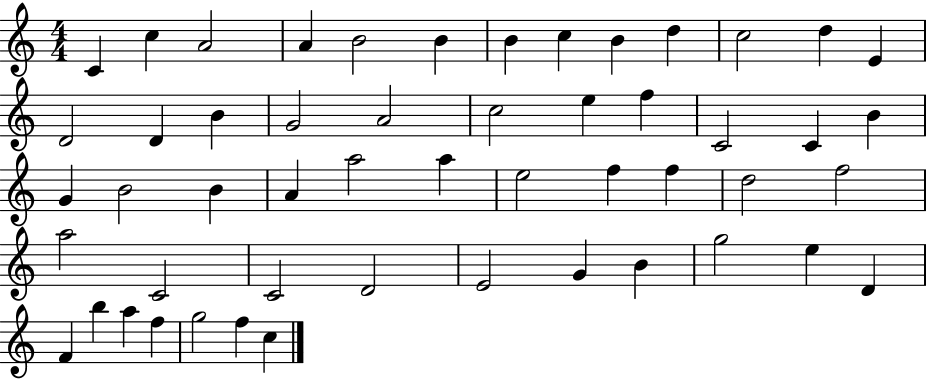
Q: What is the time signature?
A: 4/4